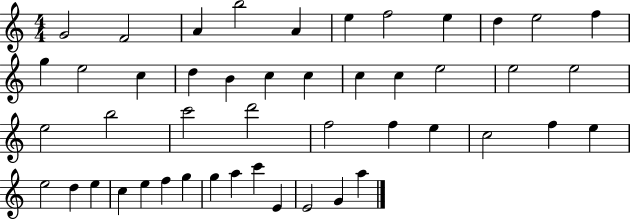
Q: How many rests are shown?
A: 0